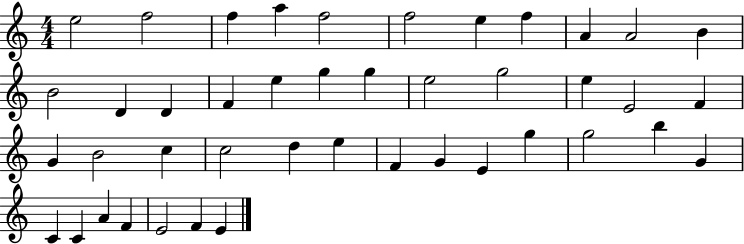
{
  \clef treble
  \numericTimeSignature
  \time 4/4
  \key c \major
  e''2 f''2 | f''4 a''4 f''2 | f''2 e''4 f''4 | a'4 a'2 b'4 | \break b'2 d'4 d'4 | f'4 e''4 g''4 g''4 | e''2 g''2 | e''4 e'2 f'4 | \break g'4 b'2 c''4 | c''2 d''4 e''4 | f'4 g'4 e'4 g''4 | g''2 b''4 g'4 | \break c'4 c'4 a'4 f'4 | e'2 f'4 e'4 | \bar "|."
}